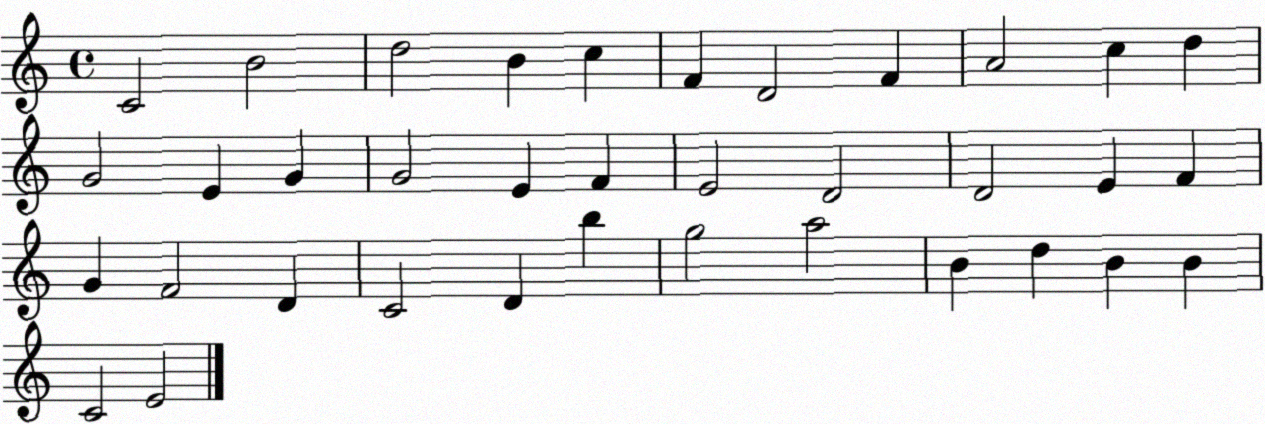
X:1
T:
M:C
L:1/8
K:C
C4 B4 | d4 B2 c2 | F2 D4 F2 | A4 c2 d2 |
G4 E2 G2 | G4 E2 F2 | E4 D4 | D4 E2 F2 |
G2 F4 D2 | C4 D2 b2 | g4 a4 | B2 d2 B2 B2 |
C4 E4 |]